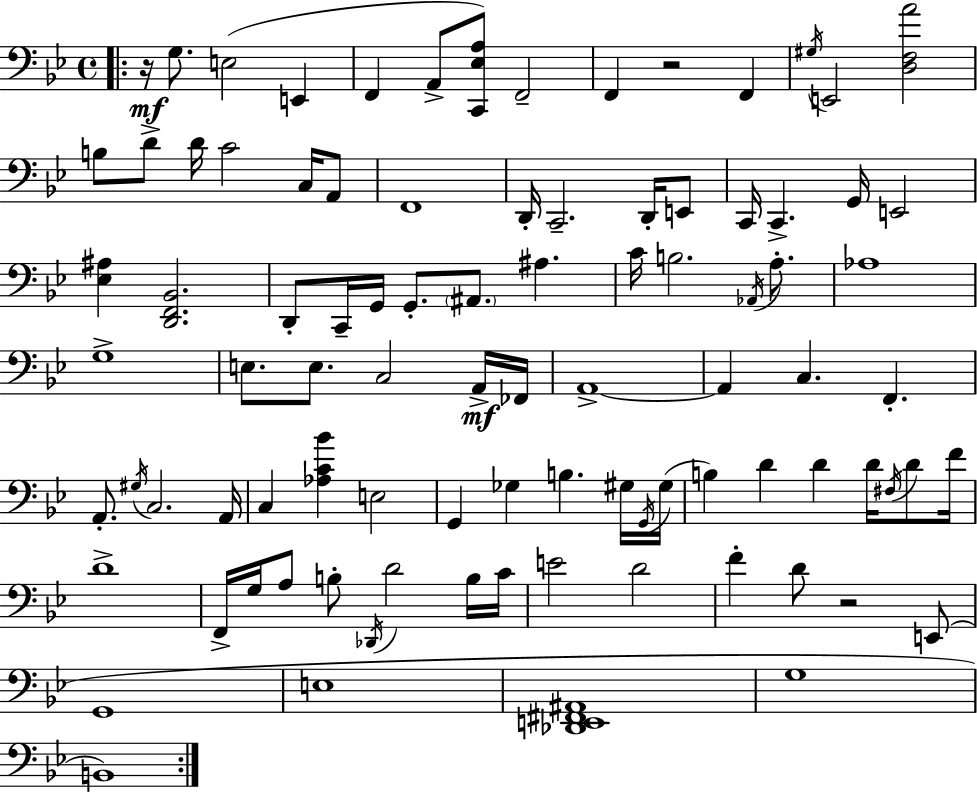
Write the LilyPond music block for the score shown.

{
  \clef bass
  \time 4/4
  \defaultTimeSignature
  \key g \minor
  \repeat volta 2 { \bar ".|:" r16\mf g8. e2( e,4 | f,4 a,8-> <c, ees a>8) f,2-- | f,4 r2 f,4 | \acciaccatura { gis16 } e,2 <d f a'>2 | \break b8 d'8-> d'16 c'2 c16 a,8 | f,1 | d,16-. c,2.-- d,16-. e,8 | c,16 c,4.-> g,16 e,2 | \break <ees ais>4 <d, f, bes,>2. | d,8-. c,16-- g,16 g,8.-. \parenthesize ais,8. ais4. | c'16 b2. \acciaccatura { aes,16 } a8.-. | aes1 | \break g1-> | e8. e8. c2 a,16->\mf fes,16 | a,1->~ | a,4 c4. f,4.-. | \break a,8.-. \acciaccatura { gis16 } c2. a,16 | c4 <aes c' bes'>4 e2 | g,4 ges4 b4. gis16 \acciaccatura { g,16 }( gis16 | b4) d'4 d'4 d'16 \acciaccatura { fis16 } d'8 f'16 | \break d'1-> | f,16-> g16 a8 b8-. \acciaccatura { des,16 } d'2 b16 c'16 | e'2 d'2 | f'4-. d'8 r2 e,8( | \break g,1 | e1 | <des, e, fis, ais,>1 | g1 | \break b,1) | }
}